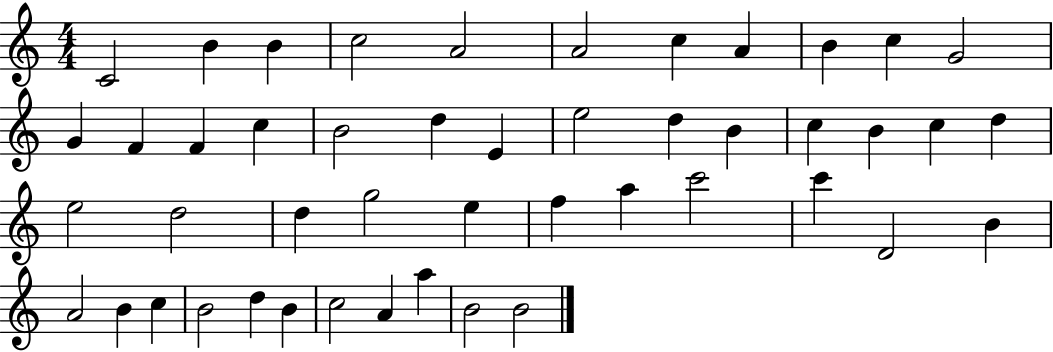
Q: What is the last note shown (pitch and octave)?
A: B4